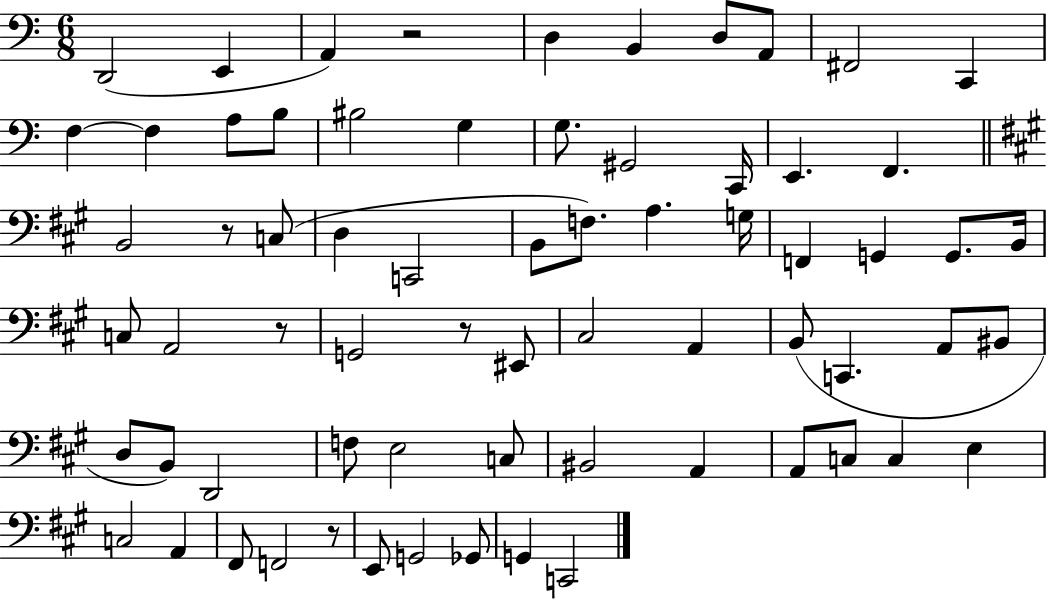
{
  \clef bass
  \numericTimeSignature
  \time 6/8
  \key c \major
  d,2( e,4 | a,4) r2 | d4 b,4 d8 a,8 | fis,2 c,4 | \break f4~ f4 a8 b8 | bis2 g4 | g8. gis,2 c,16 | e,4. f,4. | \break \bar "||" \break \key a \major b,2 r8 c8( | d4 c,2 | b,8 f8.) a4. g16 | f,4 g,4 g,8. b,16 | \break c8 a,2 r8 | g,2 r8 eis,8 | cis2 a,4 | b,8( c,4. a,8 bis,8 | \break d8 b,8) d,2 | f8 e2 c8 | bis,2 a,4 | a,8 c8 c4 e4 | \break c2 a,4 | fis,8 f,2 r8 | e,8 g,2 ges,8 | g,4 c,2 | \break \bar "|."
}